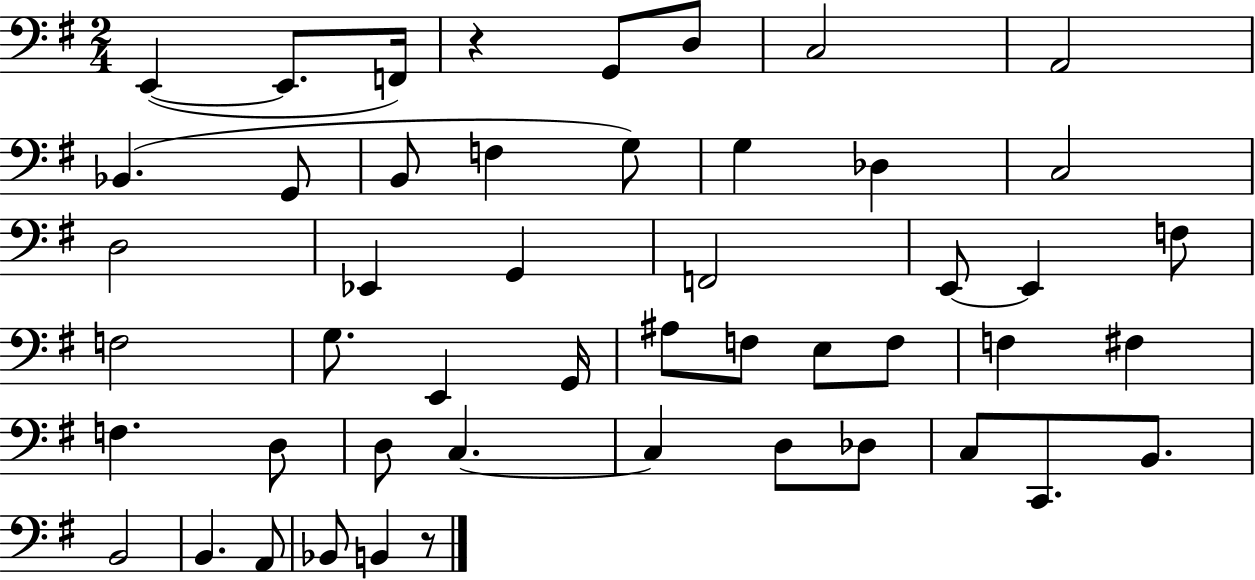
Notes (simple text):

E2/q E2/e. F2/s R/q G2/e D3/e C3/h A2/h Bb2/q. G2/e B2/e F3/q G3/e G3/q Db3/q C3/h D3/h Eb2/q G2/q F2/h E2/e E2/q F3/e F3/h G3/e. E2/q G2/s A#3/e F3/e E3/e F3/e F3/q F#3/q F3/q. D3/e D3/e C3/q. C3/q D3/e Db3/e C3/e C2/e. B2/e. B2/h B2/q. A2/e Bb2/e B2/q R/e